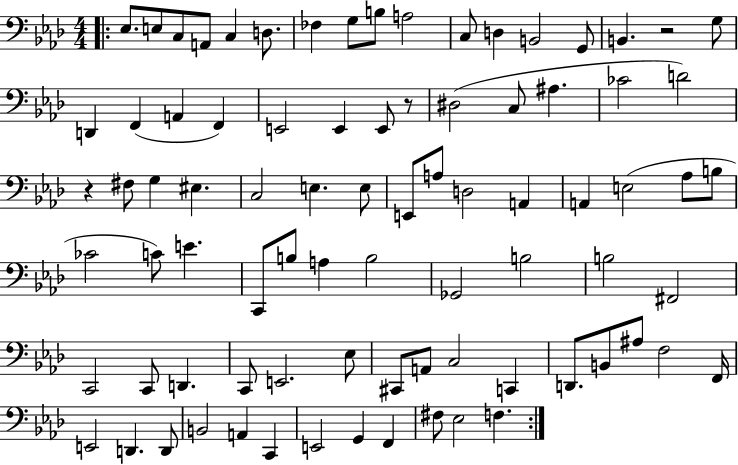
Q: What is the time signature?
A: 4/4